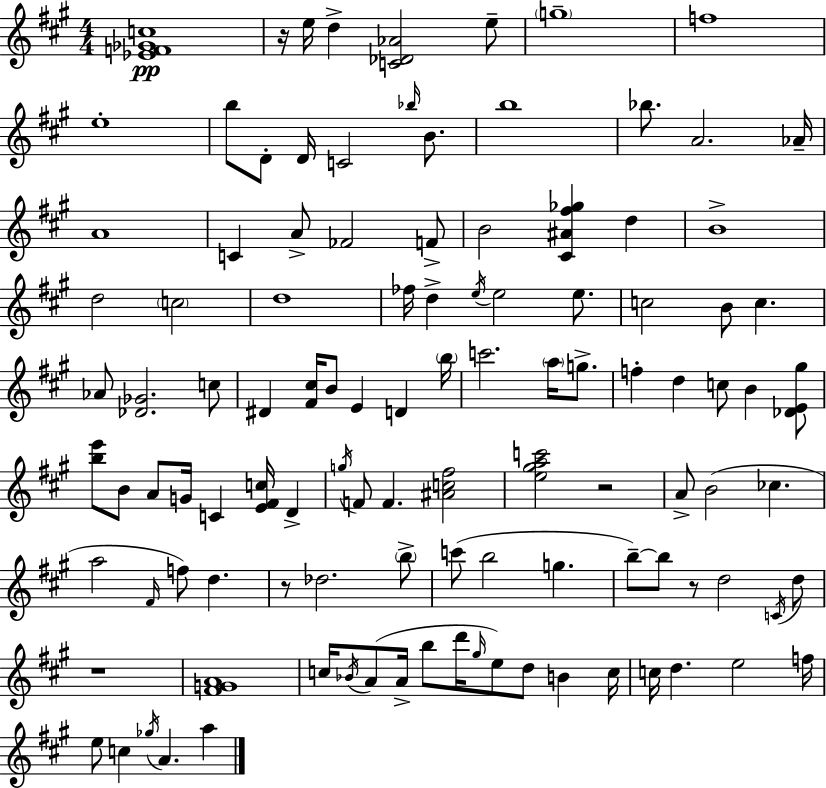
[Eb4,F4,Gb4,C5]/w R/s E5/s D5/q [C4,Db4,Ab4]/h E5/e G5/w F5/w E5/w B5/e D4/e D4/s C4/h {Bb5/s} B4/e. B5/w Bb5/e. A4/h. Ab4/s A4/w C4/q A4/e Fb4/h F4/e B4/h [C#4,A#4,F#5,Gb5]/q D5/q B4/w D5/h C5/h D5/w Fb5/s D5/q {E5/s} E5/h E5/e. C5/h B4/e C5/q. Ab4/e [Db4,Gb4]/h. C5/e D#4/q [F#4,C#5]/s B4/e E4/q D4/q B5/s C6/h. A5/s G5/e. F5/q D5/q C5/e B4/q [Db4,E4,G#5]/e [B5,E6]/e B4/e A4/e G4/s C4/q [E4,F#4,C5]/s D4/q {G5/s} F4/e F4/q. [A#4,C5,F#5]/h [E5,G#5,A5,C6]/h R/h A4/e B4/h Cb5/q. A5/h {F#4/s} F5/e D5/q. R/e Db5/h. B5/e C6/e B5/h G5/q. B5/e B5/e R/e D5/h {C4/s} D5/e R/w [F#4,G4,A4]/w C5/s {Bb4/s} A4/e A4/s B5/e D6/s {G#5/s} E5/e D5/e B4/q C5/s C5/s D5/q. E5/h F5/s E5/e C5/q {Gb5/s} A4/q. A5/q